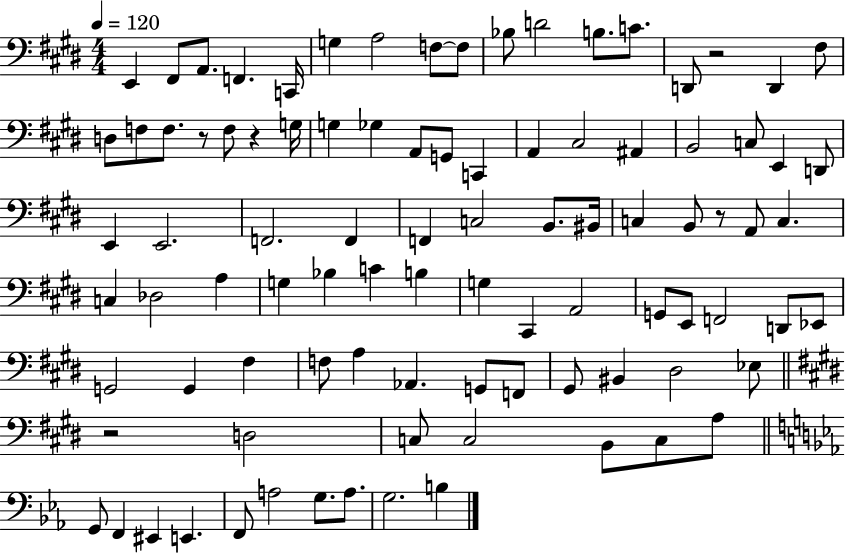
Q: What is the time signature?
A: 4/4